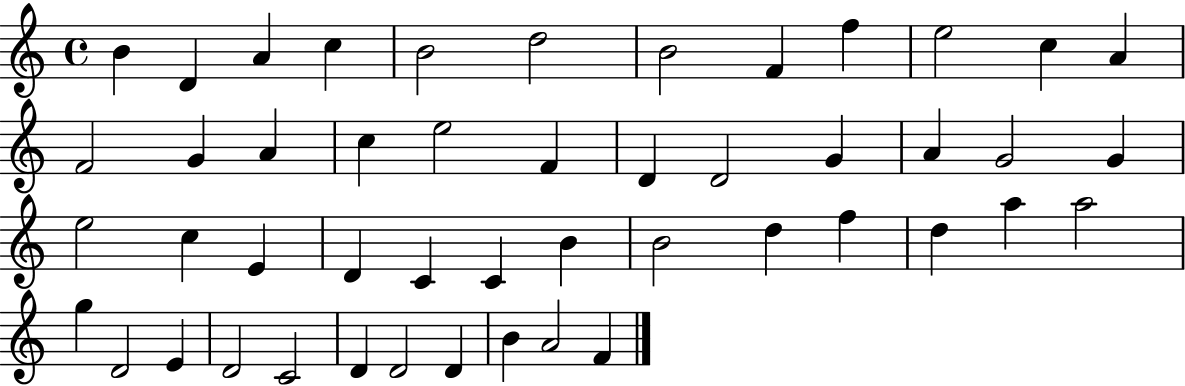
B4/q D4/q A4/q C5/q B4/h D5/h B4/h F4/q F5/q E5/h C5/q A4/q F4/h G4/q A4/q C5/q E5/h F4/q D4/q D4/h G4/q A4/q G4/h G4/q E5/h C5/q E4/q D4/q C4/q C4/q B4/q B4/h D5/q F5/q D5/q A5/q A5/h G5/q D4/h E4/q D4/h C4/h D4/q D4/h D4/q B4/q A4/h F4/q